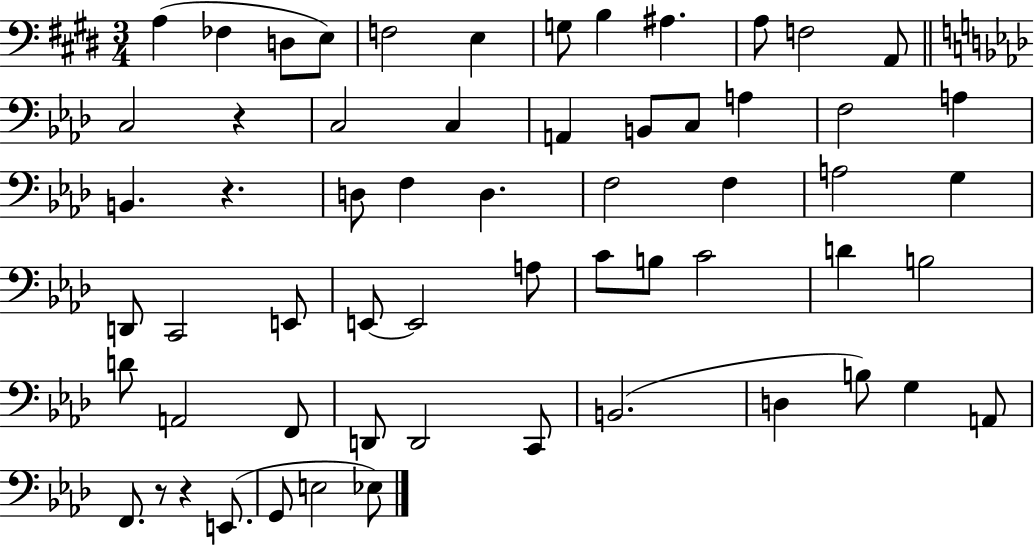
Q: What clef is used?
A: bass